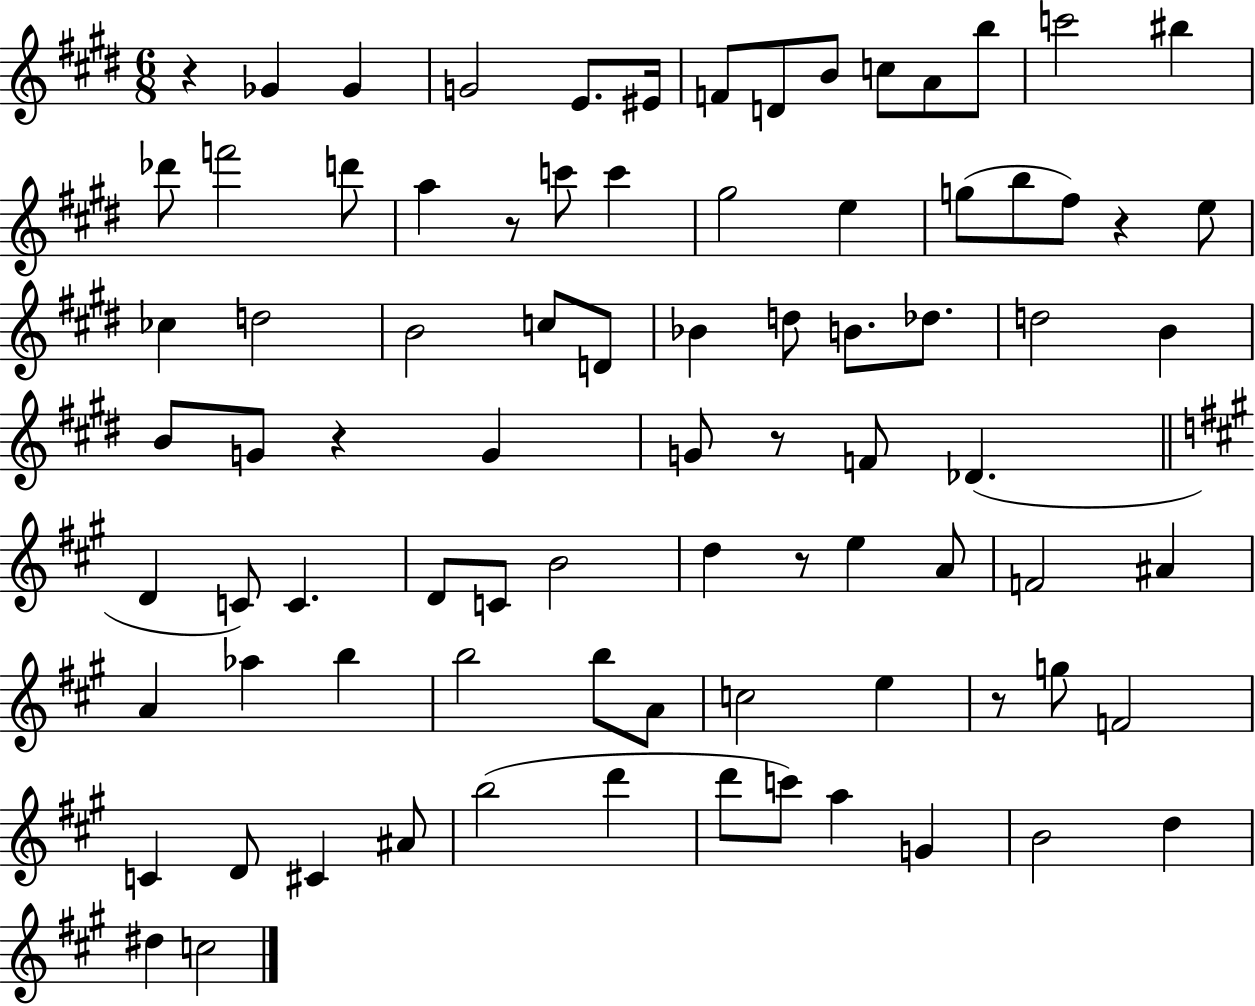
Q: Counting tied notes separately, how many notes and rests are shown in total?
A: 84